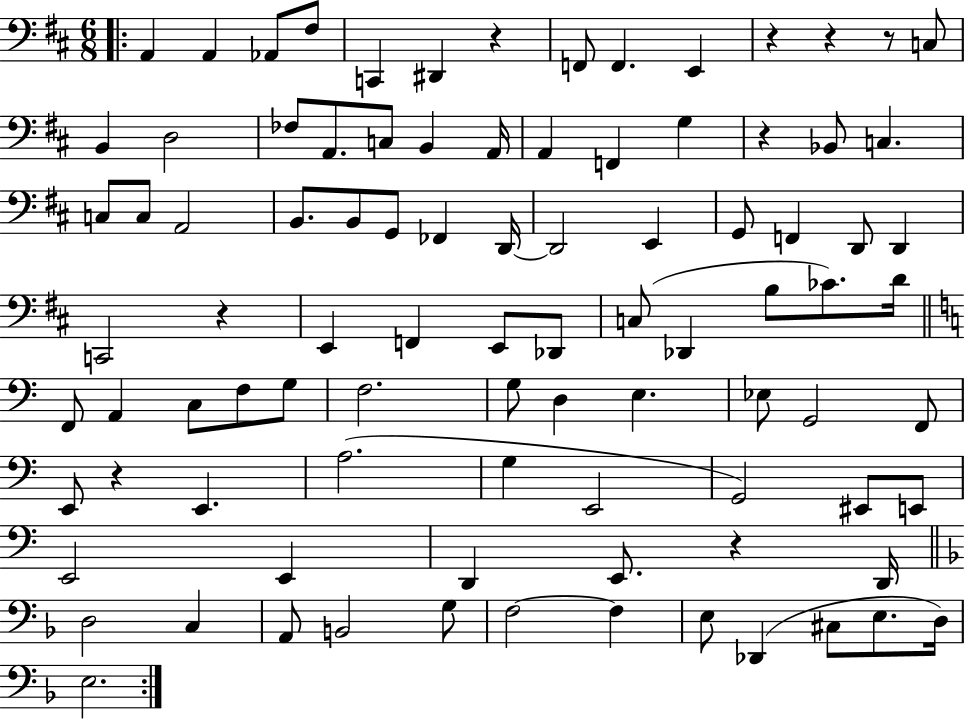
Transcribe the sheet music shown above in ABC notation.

X:1
T:
M:6/8
L:1/8
K:D clef=bass
|: A,,2 A,,2 _A,, F, | =C,,2 ^D,,2 z2 | =F,, =F,,3 E,,2 | z2 z2 z =C, |
B,,2 D,4 | _F, A,,3/2 =C, B,,2 A,,/2 | A,,2 =F,,2 G,2 | z2 _B,, =C,3 |
=C, =C, A,,4 | B,,3/2 B,, G,, _F,,2 D,,/2- | D,,4 E,,2 | G,, =F,,2 D,, D,,2 |
=C,,4 z2 | E,,2 =F,,2 E,, _D,, | (=C, _D,,2 B, _C3/2) =D/2 ||
K:C clef=bass
F,, A,,2 C, F, G, | F,6 | G, D,2 E,3 | _E, G,,4 F,, |
E,, z2 E,,3 | (A,6 | G,2 E,,4 | G,,4) ^E,, =E,, |
E,,4 E,,2 | D,,2 E,,3/2 z2 D,,/2 ||
K:F clef=bass
D,4 C,2 | A,, =B,,4 G, | F,4- F,2 | E, (_D,,2 ^C, E,3/2 =D,/2) |
E,6 :|